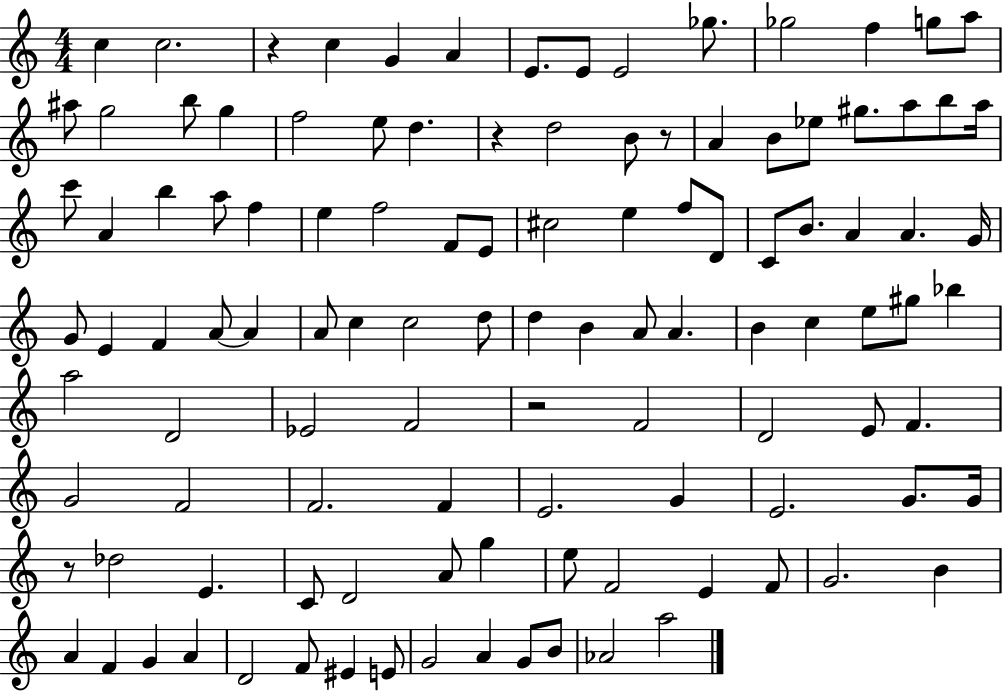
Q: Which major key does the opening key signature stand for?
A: C major